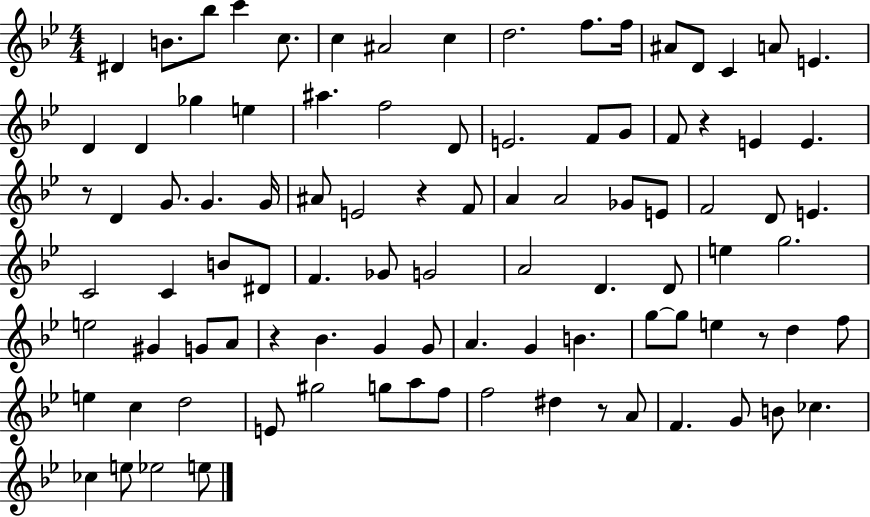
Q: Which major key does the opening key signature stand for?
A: Bb major